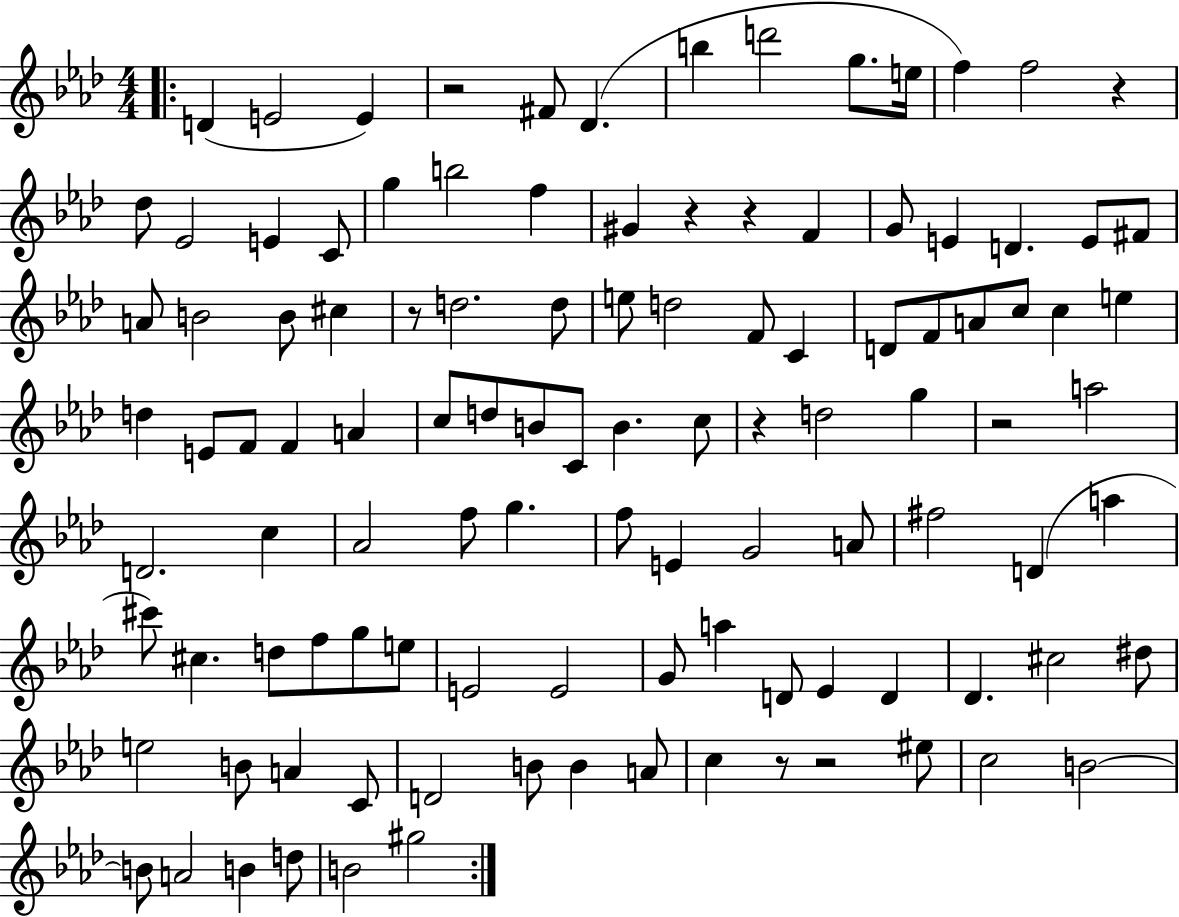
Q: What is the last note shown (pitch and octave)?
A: G#5